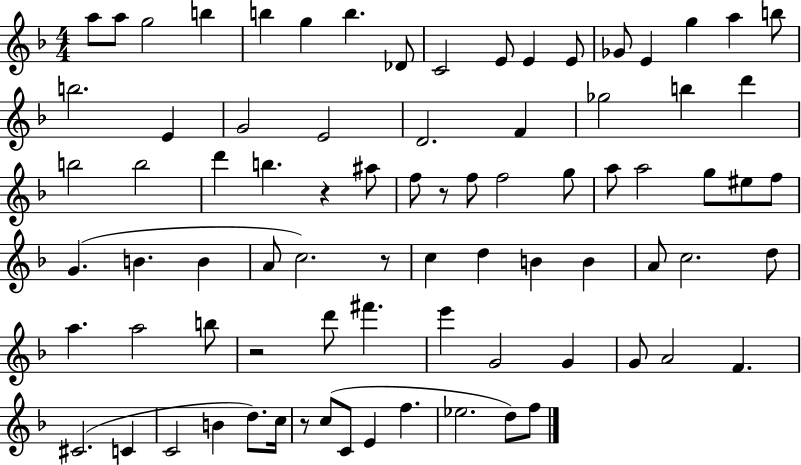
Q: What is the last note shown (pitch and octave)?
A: F5